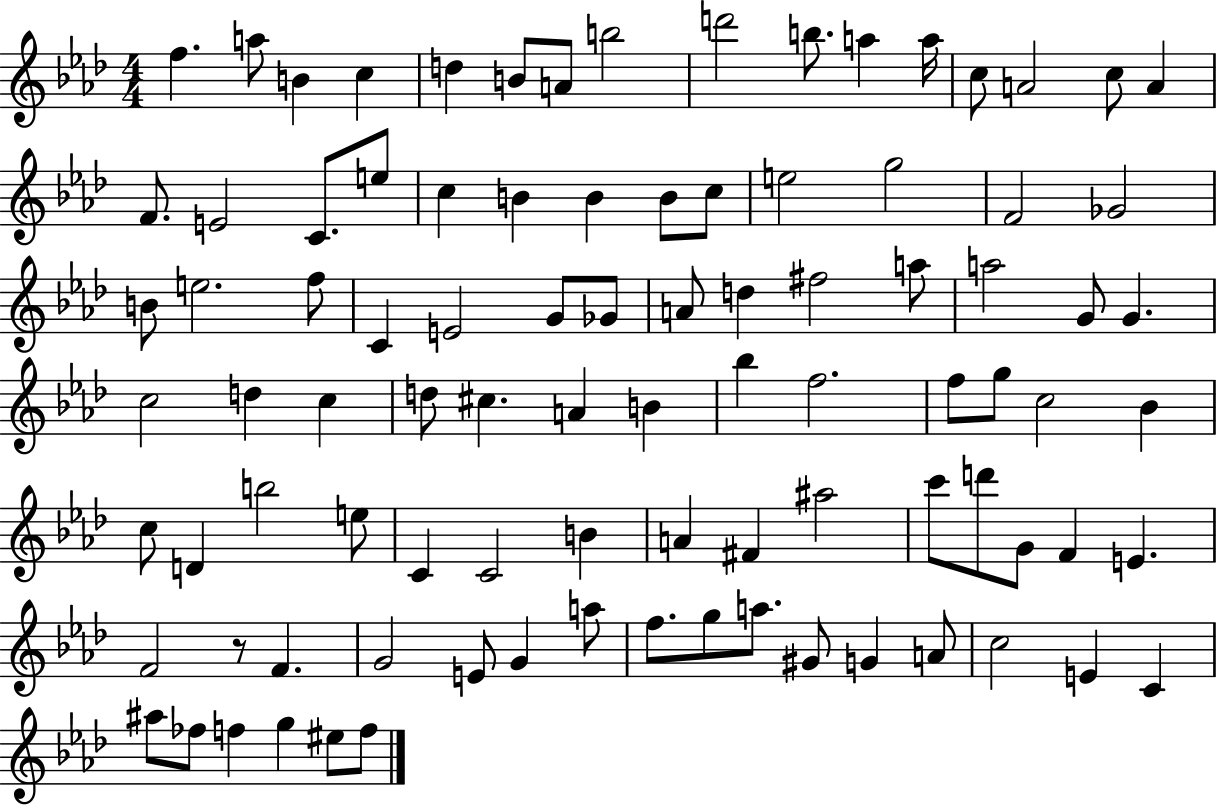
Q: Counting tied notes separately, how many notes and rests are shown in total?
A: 93